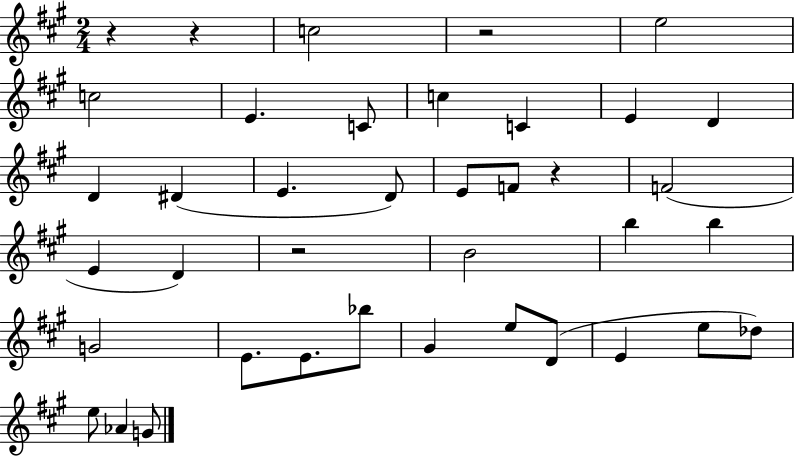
R/q R/q C5/h R/h E5/h C5/h E4/q. C4/e C5/q C4/q E4/q D4/q D4/q D#4/q E4/q. D4/e E4/e F4/e R/q F4/h E4/q D4/q R/h B4/h B5/q B5/q G4/h E4/e. E4/e. Bb5/e G#4/q E5/e D4/e E4/q E5/e Db5/e E5/e Ab4/q G4/e